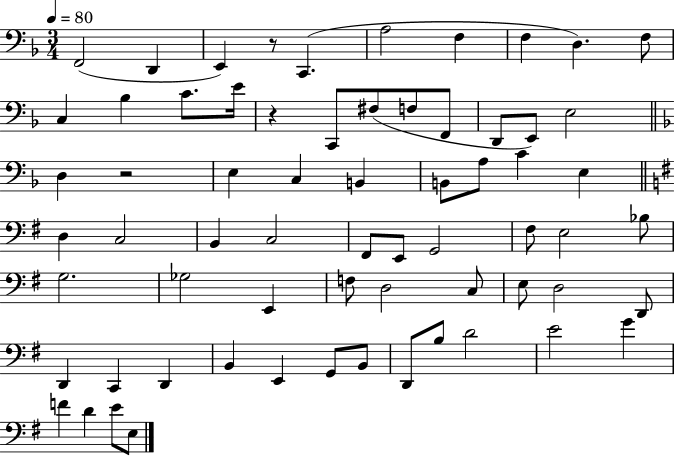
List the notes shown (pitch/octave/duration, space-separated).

F2/h D2/q E2/q R/e C2/q. A3/h F3/q F3/q D3/q. F3/e C3/q Bb3/q C4/e. E4/s R/q C2/e F#3/e F3/e F2/e D2/e E2/e E3/h D3/q R/h E3/q C3/q B2/q B2/e A3/e C4/q E3/q D3/q C3/h B2/q C3/h F#2/e E2/e G2/h F#3/e E3/h Bb3/e G3/h. Gb3/h E2/q F3/e D3/h C3/e E3/e D3/h D2/e D2/q C2/q D2/q B2/q E2/q G2/e B2/e D2/e B3/e D4/h E4/h G4/q F4/q D4/q E4/e E3/e